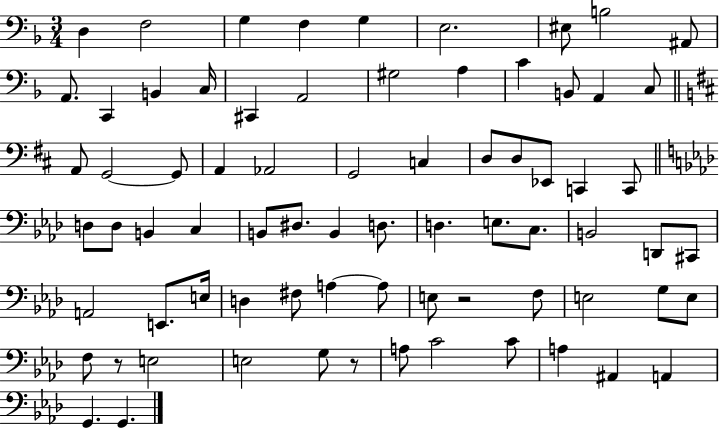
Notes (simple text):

D3/q F3/h G3/q F3/q G3/q E3/h. E#3/e B3/h A#2/e A2/e. C2/q B2/q C3/s C#2/q A2/h G#3/h A3/q C4/q B2/e A2/q C3/e A2/e G2/h G2/e A2/q Ab2/h G2/h C3/q D3/e D3/e Eb2/e C2/q C2/e D3/e D3/e B2/q C3/q B2/e D#3/e. B2/q D3/e. D3/q. E3/e. C3/e. B2/h D2/e C#2/e A2/h E2/e. E3/s D3/q F#3/e A3/q A3/e E3/e R/h F3/e E3/h G3/e E3/e F3/e R/e E3/h E3/h G3/e R/e A3/e C4/h C4/e A3/q A#2/q A2/q G2/q. G2/q.